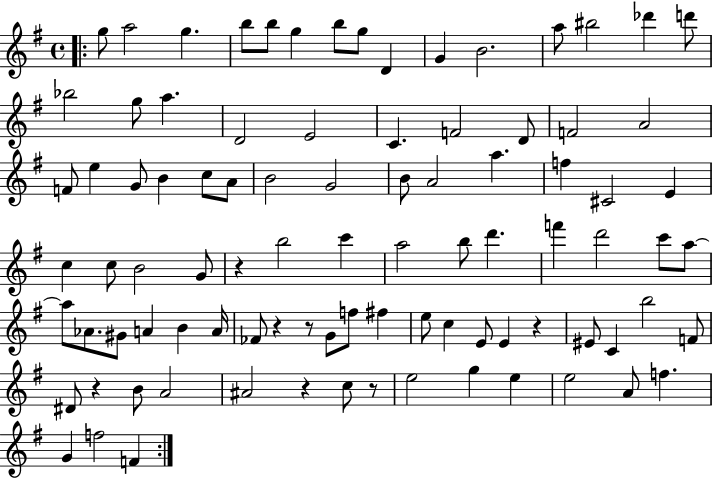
{
  \clef treble
  \time 4/4
  \defaultTimeSignature
  \key g \major
  \repeat volta 2 { \bar ".|:" g''8 a''2 g''4. | b''8 b''8 g''4 b''8 g''8 d'4 | g'4 b'2. | a''8 bis''2 des'''4 d'''8 | \break bes''2 g''8 a''4. | d'2 e'2 | c'4. f'2 d'8 | f'2 a'2 | \break f'8 e''4 g'8 b'4 c''8 a'8 | b'2 g'2 | b'8 a'2 a''4. | f''4 cis'2 e'4 | \break c''4 c''8 b'2 g'8 | r4 b''2 c'''4 | a''2 b''8 d'''4. | f'''4 d'''2 c'''8 a''8~ | \break a''8 aes'8. gis'8 a'4 b'4 a'16 | fes'8 r4 r8 g'8 f''8 fis''4 | e''8 c''4 e'8 e'4 r4 | eis'8 c'4 b''2 f'8 | \break dis'8 r4 b'8 a'2 | ais'2 r4 c''8 r8 | e''2 g''4 e''4 | e''2 a'8 f''4. | \break g'4 f''2 f'4 | }
}